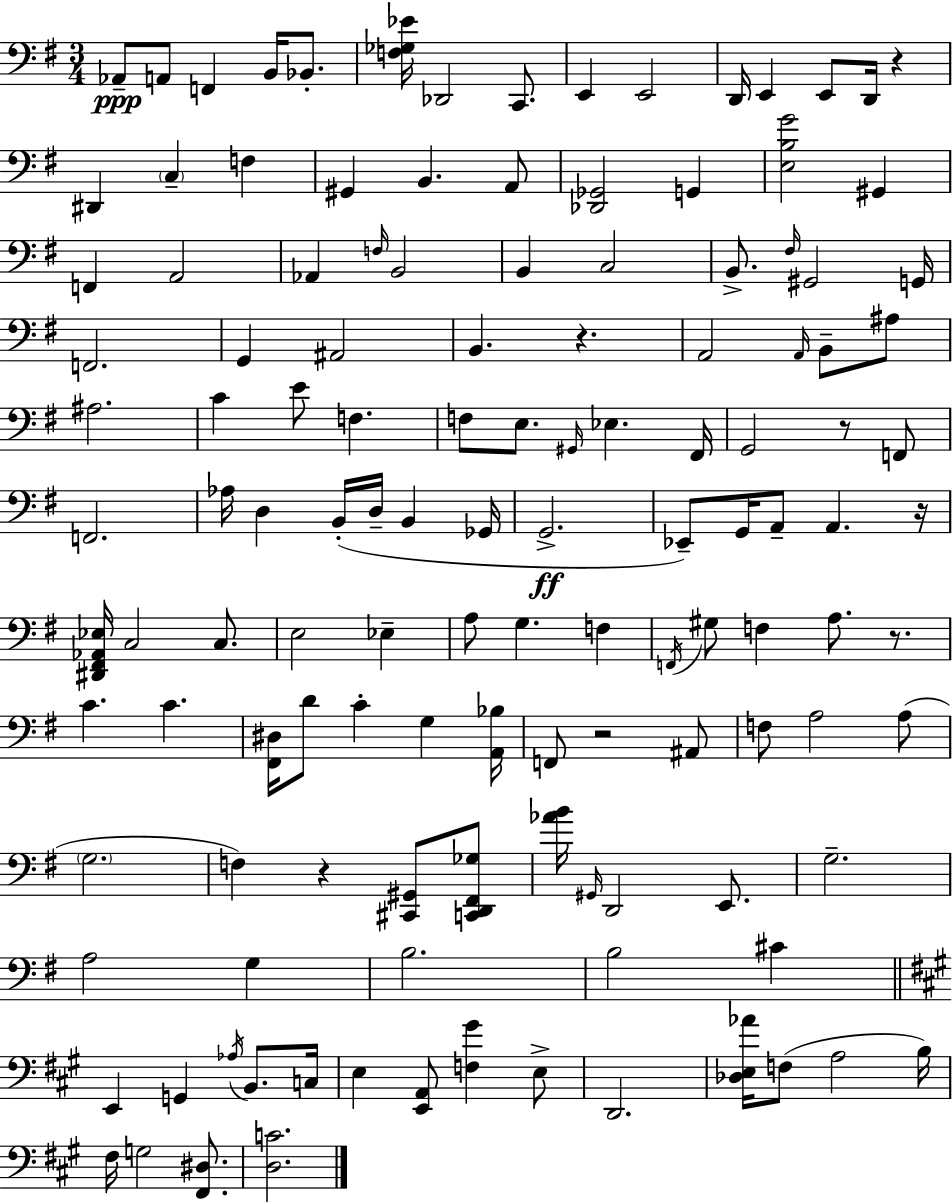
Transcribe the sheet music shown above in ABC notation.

X:1
T:
M:3/4
L:1/8
K:G clef=bass
!ppp!!tenuto!_A,, =A,, =F,,2 B,,/2 ._B,,3/2 | [=F,_G,_E]/2 _D,,4 C,,3/2 | E,,2 E,,4 | D,,/2 E,,2 E,, D,,/2 z2 |
^D,,2 !tenuto!C,2 =F,2 | ^G,,2 B,,3 A,, | [_D,,_G,,]4 =G,,2 | [E,B,G]4 ^G,,2 |
=F,,2 A,,4 | _A,,2 {=F,/2} B,,4 | B,,2 C,4 | !accent!B,,3/2 {F,/2} ^G,,4 =G,,/2 |
=F,,6 | G,,2 ^A,,4 | B,,3 z3 | A,,4 {A,,/2} !tenuto!B,, ^A, |
^A,6 | C2 E =F,3 | =F, E,3/2 {^G,,/2} _E,3 ^F,,/2 | G,,4 z =F,, |
=F,,6 | _A,/2 D,2 (.B,,/2 !tenuto!D,/2 B,,2 _G,,/2 | !ff!!accent!G,,6 | !tenuto!_E,,) G,,/2 !tenuto!A,, A,,3 z/2 |
[^D,,F,,_A,,_E,]/2 C,4 C,3/2 | E,4 !tenuto!_E,2 | A, G,3 =F,2 | {/=F,,/2} ^G, =F,2 A,3/2 z3/2 |
C3 C3 | [F,,^D,]/2 =D .C2 G,2 [A,,_B,]/2 | =F,, z4 ^A,, | =F, A,4 (A, |
G,6 | =F,2) z2 [^C,,^G,,] [=C,,D,,^F,,_G,] | [_AB]/2 {^G,,/2} D,,4 E,,3/2 | !tenuto!G,6 |
A,4 G,2 | B,6 | B,4 ^C2 ||
K:A clef=bass
E,,2 =G,,2 {/_A,/2} B,,3/2 =C,/2 | E,2 [E,,A,,] [=F,G]2 !accent!E, | D,,6 | [_D,E,_A]/2 (=F, =A,4 B,/2) |
F,/2 =G,4 [F,,^D,]3/2 | [D,=C]6 |]